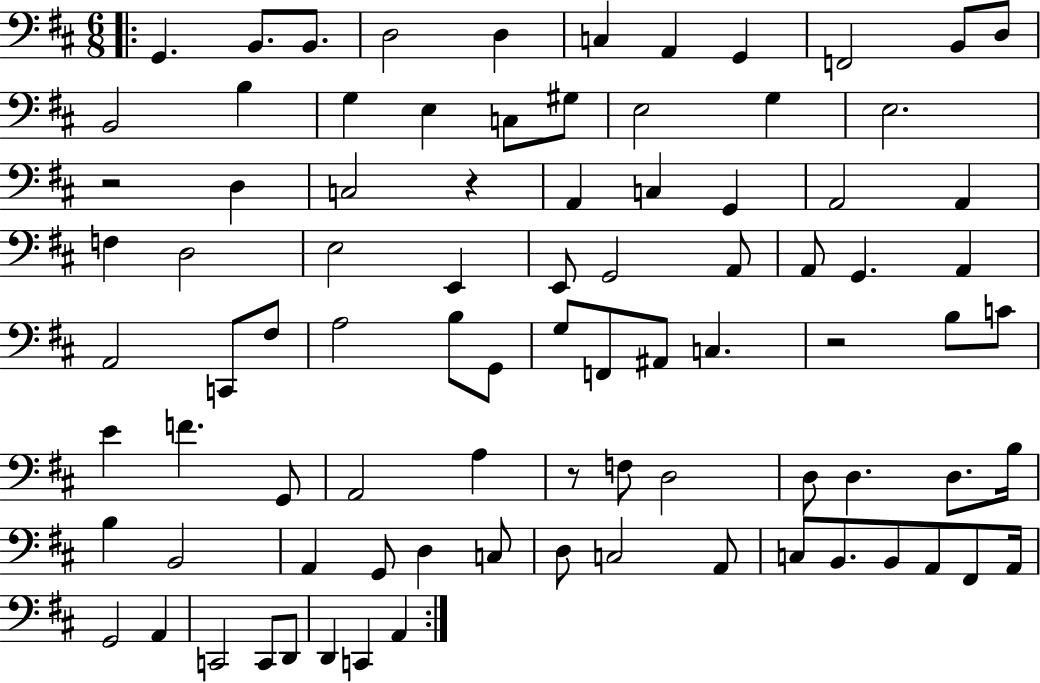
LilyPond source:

{
  \clef bass
  \numericTimeSignature
  \time 6/8
  \key d \major
  \repeat volta 2 { \bar ".|:" g,4. b,8. b,8. | d2 d4 | c4 a,4 g,4 | f,2 b,8 d8 | \break b,2 b4 | g4 e4 c8 gis8 | e2 g4 | e2. | \break r2 d4 | c2 r4 | a,4 c4 g,4 | a,2 a,4 | \break f4 d2 | e2 e,4 | e,8 g,2 a,8 | a,8 g,4. a,4 | \break a,2 c,8 fis8 | a2 b8 g,8 | g8 f,8 ais,8 c4. | r2 b8 c'8 | \break e'4 f'4. g,8 | a,2 a4 | r8 f8 d2 | d8 d4. d8. b16 | \break b4 b,2 | a,4 g,8 d4 c8 | d8 c2 a,8 | c8 b,8. b,8 a,8 fis,8 a,16 | \break g,2 a,4 | c,2 c,8 d,8 | d,4 c,4 a,4 | }
}